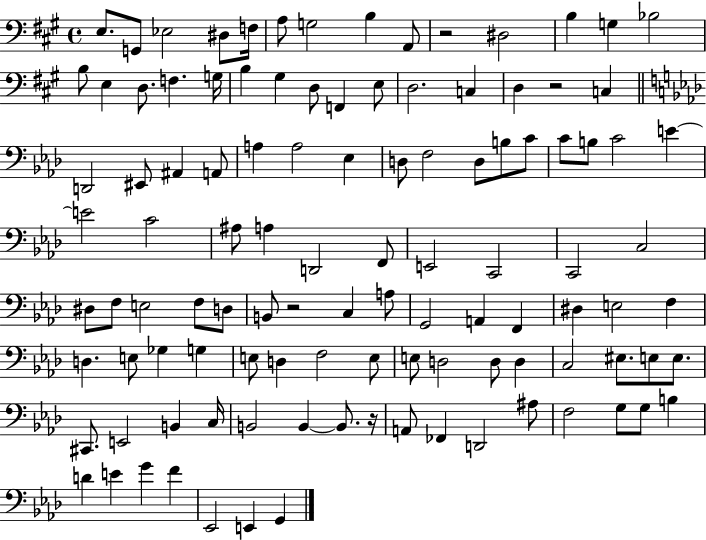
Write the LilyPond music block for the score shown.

{
  \clef bass
  \time 4/4
  \defaultTimeSignature
  \key a \major
  e8. g,8 ees2 dis8 f16 | a8 g2 b4 a,8 | r2 dis2 | b4 g4 bes2 | \break b8 e4 d8. f4. g16 | b4 gis4 d8 f,4 e8 | d2. c4 | d4 r2 c4 | \break \bar "||" \break \key f \minor d,2 eis,8 ais,4 a,8 | a4 a2 ees4 | d8 f2 d8 b8 c'8 | c'8 b8 c'2 e'4~ | \break e'2 c'2 | ais8 a4 d,2 f,8 | e,2 c,2 | c,2 c2 | \break dis8 f8 e2 f8 d8 | b,8 r2 c4 a8 | g,2 a,4 f,4 | dis4 e2 f4 | \break d4. e8 ges4 g4 | e8 d4 f2 e8 | e8 d2 d8 d4 | c2 eis8. e8 e8. | \break cis,8. e,2 b,4 c16 | b,2 b,4~ b,8. r16 | a,8 fes,4 d,2 ais8 | f2 g8 g8 b4 | \break d'4 e'4 g'4 f'4 | ees,2 e,4 g,4 | \bar "|."
}